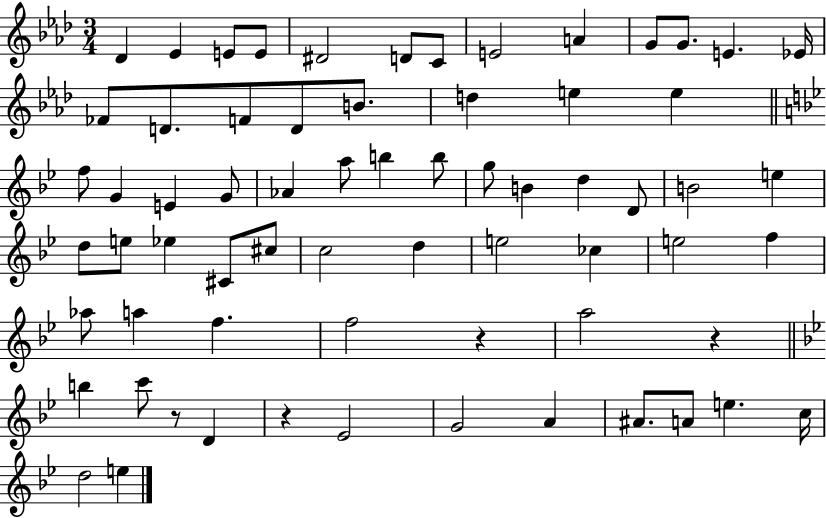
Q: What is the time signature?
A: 3/4